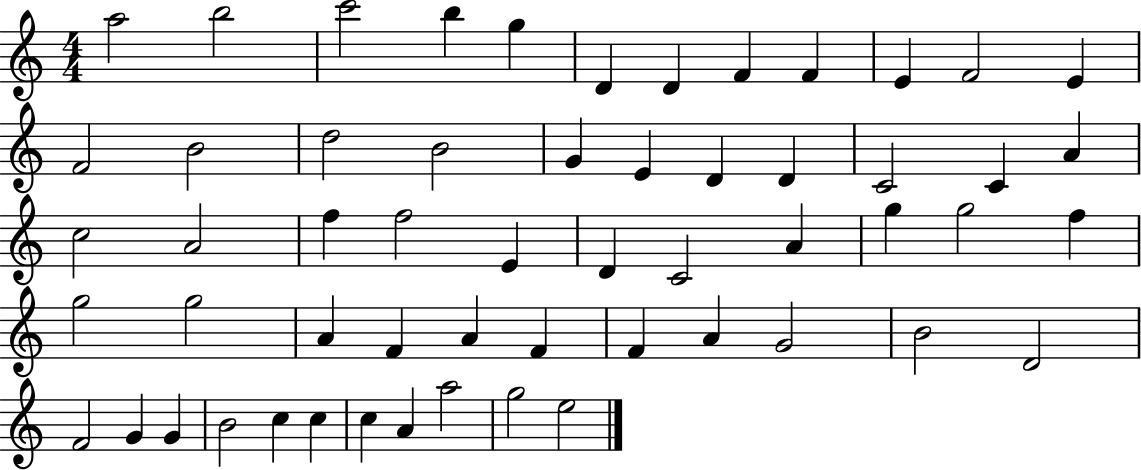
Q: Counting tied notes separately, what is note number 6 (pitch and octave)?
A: D4